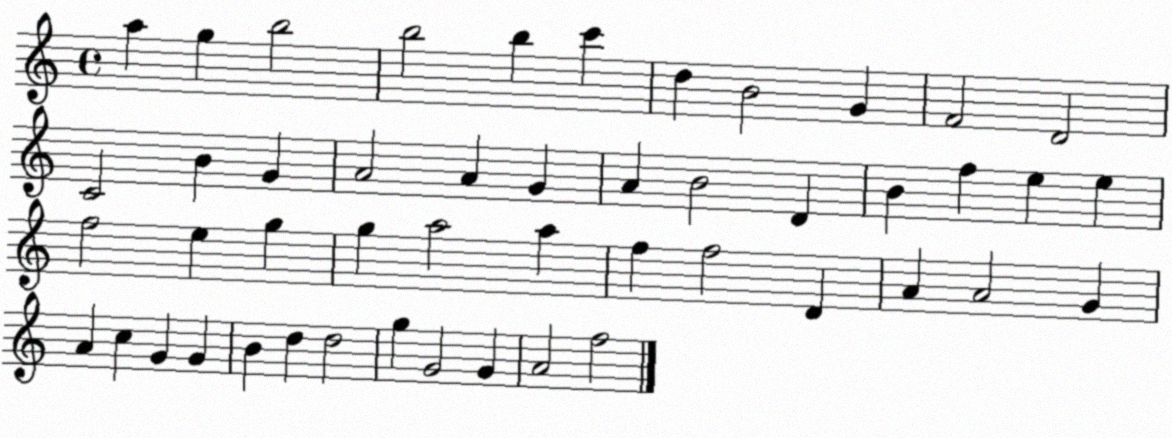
X:1
T:
M:C
L:1/8
K:C
a2 g2 b4 | b4 b2 c'2 | d2 B4 G2 | F4 D4 |
C4 B2 G2 | A4 A2 G2 | A2 B4 D2 | B2 f2 e2 e2 |
f4 e2 g2 | g2 a4 a2 | f2 f4 D2 | A2 A4 G2 |
A2 c2 G2 G2 | B2 d2 d4 | g2 G4 G2 | A4 f4 |]